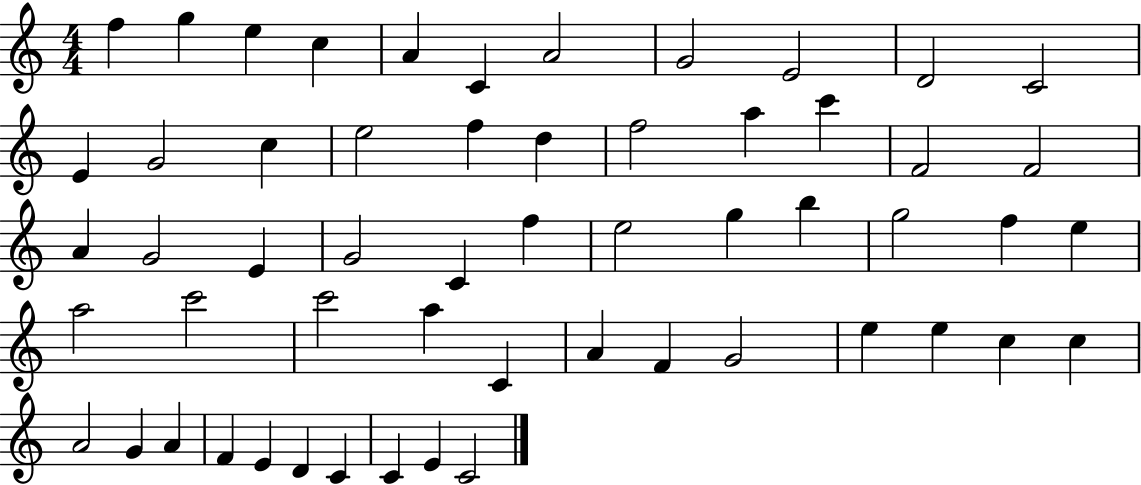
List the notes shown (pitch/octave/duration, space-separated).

F5/q G5/q E5/q C5/q A4/q C4/q A4/h G4/h E4/h D4/h C4/h E4/q G4/h C5/q E5/h F5/q D5/q F5/h A5/q C6/q F4/h F4/h A4/q G4/h E4/q G4/h C4/q F5/q E5/h G5/q B5/q G5/h F5/q E5/q A5/h C6/h C6/h A5/q C4/q A4/q F4/q G4/h E5/q E5/q C5/q C5/q A4/h G4/q A4/q F4/q E4/q D4/q C4/q C4/q E4/q C4/h